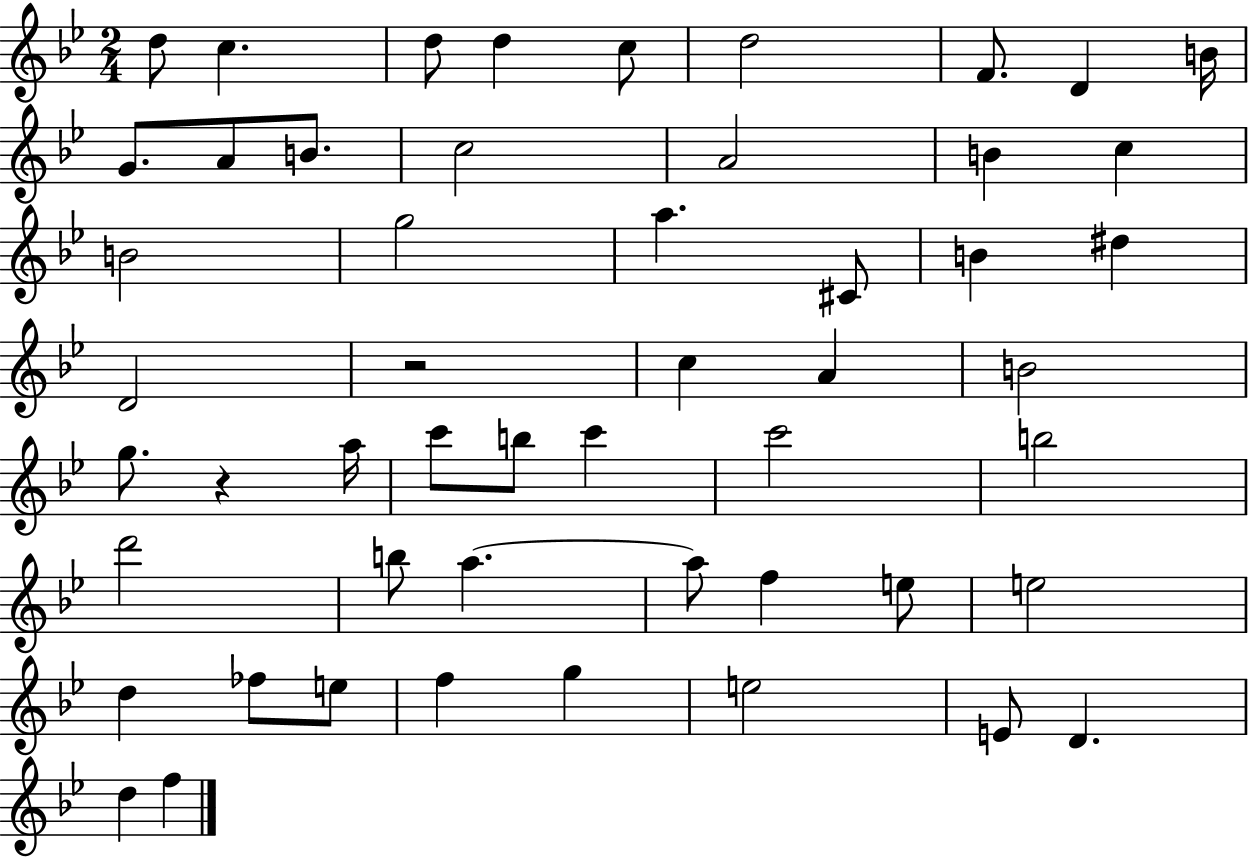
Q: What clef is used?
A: treble